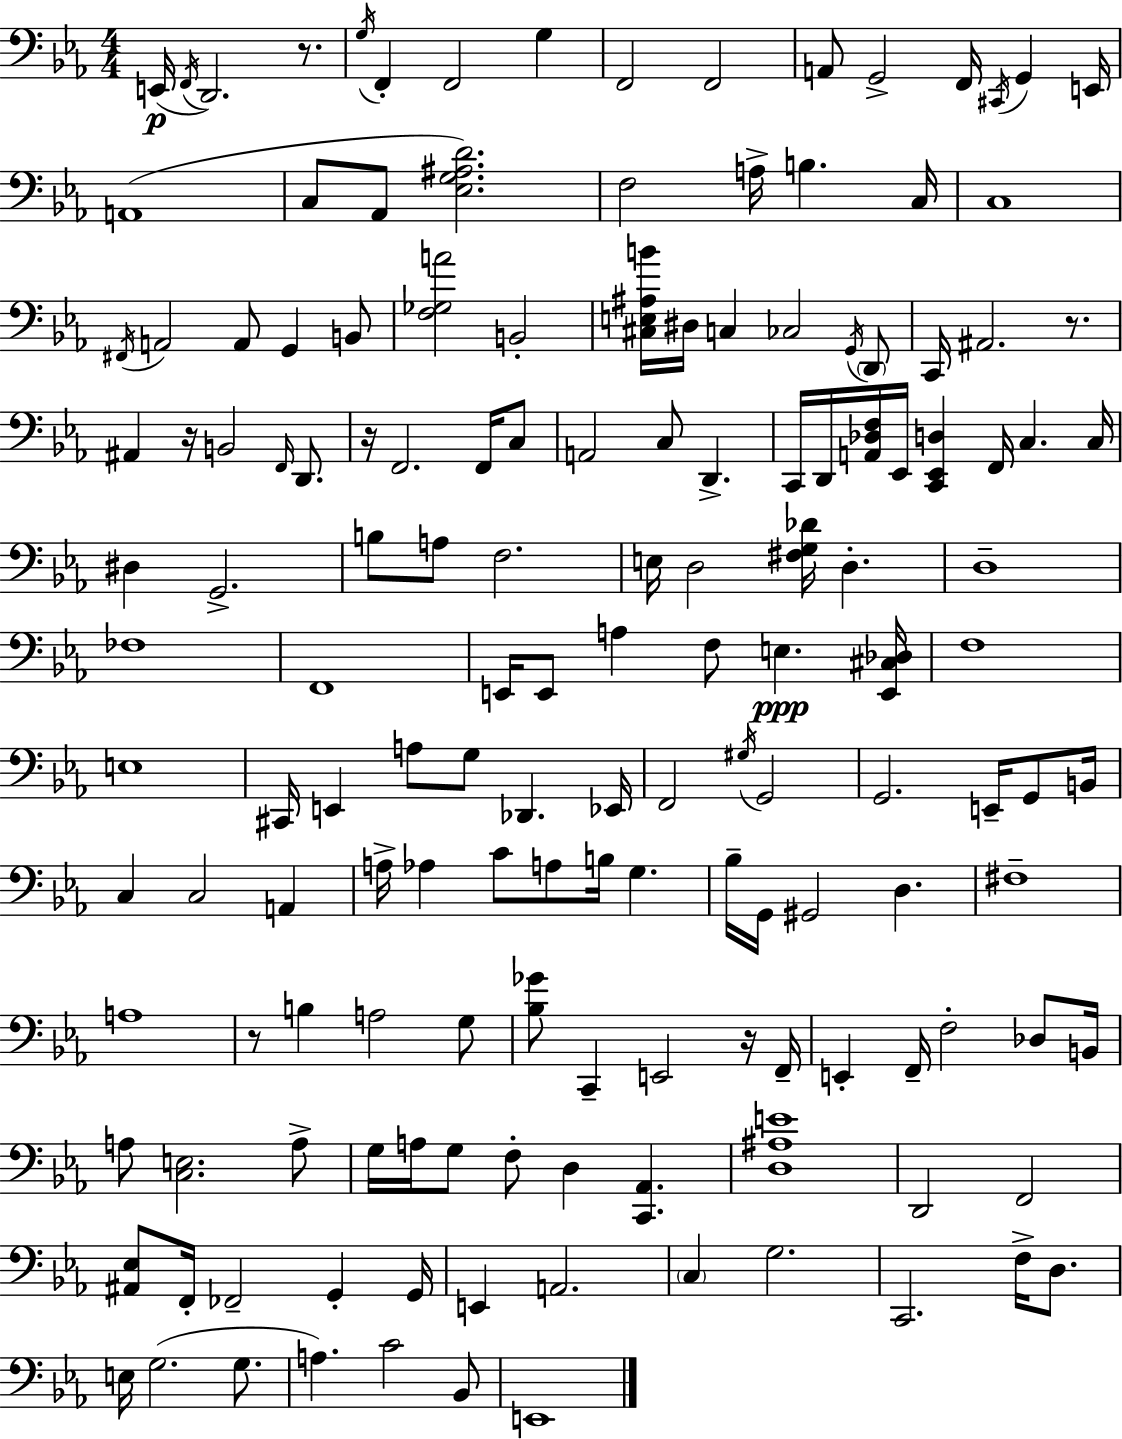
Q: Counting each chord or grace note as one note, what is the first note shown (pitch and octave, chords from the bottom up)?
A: E2